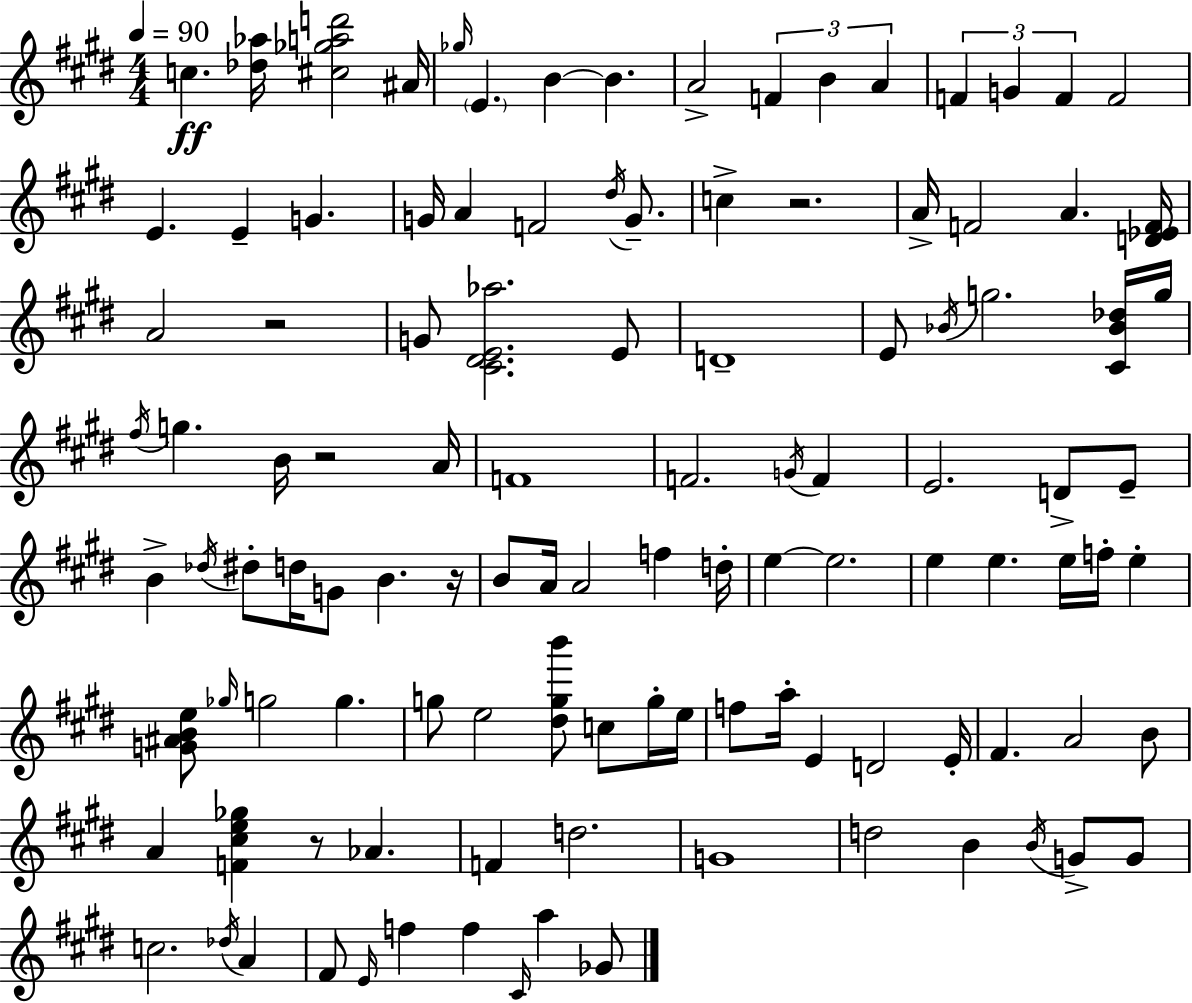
{
  \clef treble
  \numericTimeSignature
  \time 4/4
  \key e \major
  \tempo 4 = 90
  c''4.\ff <des'' aes''>16 <cis'' ges'' a'' d'''>2 ais'16 | \grace { ges''16 } \parenthesize e'4. b'4~ b'4. | a'2-> \tuplet 3/2 { f'4 b'4 a'4 } | \tuplet 3/2 { f'4 g'4 f'4 } f'2 | \break e'4. e'4-- g'4. | g'16 a'4 f'2 \acciaccatura { dis''16 } g'8.-- | c''4-> r2. | a'16-> f'2 a'4. <d' ees' f'>16 | \break a'2 r2 | g'8 <cis' dis' e' aes''>2. e'8 | d'1-- | e'8 \acciaccatura { bes'16 } g''2. <cis' bes' des''>16 g''16 | \break \acciaccatura { fis''16 } g''4. b'16 r2 a'16 | f'1 | f'2. \acciaccatura { g'16 } f'4 | e'2. d'8-> e'8-- | \break b'4-> \acciaccatura { des''16 } dis''8-. d''16 g'8 b'4. r16 | b'8 a'16 a'2 f''4 d''16-. | e''4~ e''2. | e''4 e''4. e''16 f''16-. e''4-. | \break <g' ais' b' e''>8 \grace { ges''16 } g''2 g''4. | g''8 e''2 <dis'' g'' b'''>8 c''8 g''16-. e''16 | f''8 a''16-. e'4 d'2 e'16-. | fis'4. a'2 b'8 | \break a'4 <f' cis'' e'' ges''>4 r8 aes'4. | f'4 d''2. | g'1 | d''2 b'4 \acciaccatura { b'16 } g'8-> g'8 | \break c''2. \acciaccatura { des''16 } a'4 | fis'8 \grace { e'16 } f''4 f''4 \grace { cis'16 } a''4 ges'8 | \bar "|."
}